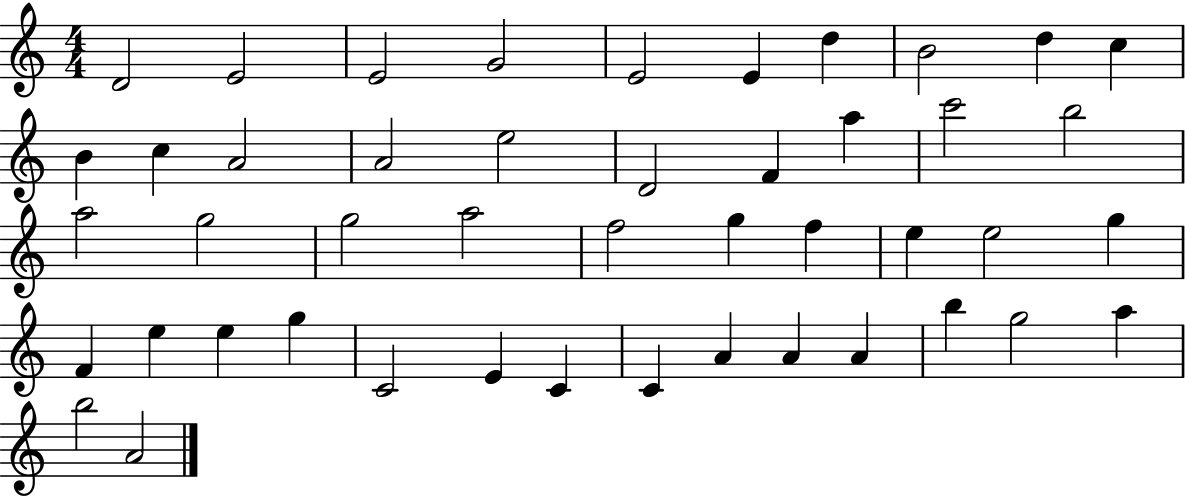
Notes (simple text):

D4/h E4/h E4/h G4/h E4/h E4/q D5/q B4/h D5/q C5/q B4/q C5/q A4/h A4/h E5/h D4/h F4/q A5/q C6/h B5/h A5/h G5/h G5/h A5/h F5/h G5/q F5/q E5/q E5/h G5/q F4/q E5/q E5/q G5/q C4/h E4/q C4/q C4/q A4/q A4/q A4/q B5/q G5/h A5/q B5/h A4/h